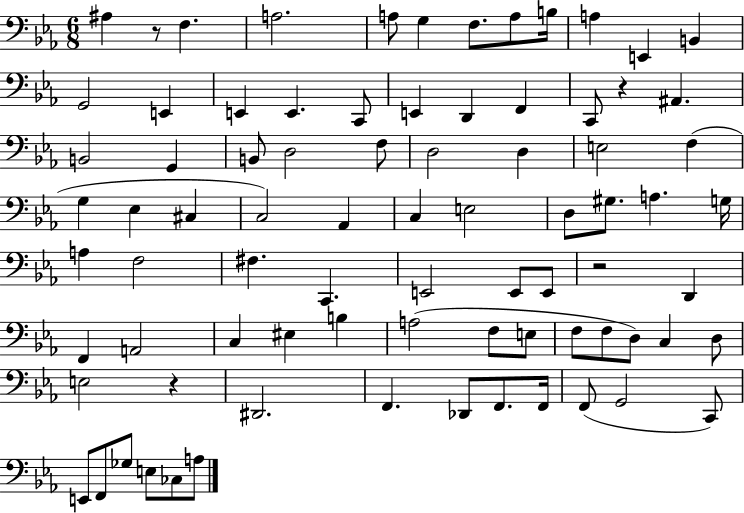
A#3/q R/e F3/q. A3/h. A3/e G3/q F3/e. A3/e B3/s A3/q E2/q B2/q G2/h E2/q E2/q E2/q. C2/e E2/q D2/q F2/q C2/e R/q A#2/q. B2/h G2/q B2/e D3/h F3/e D3/h D3/q E3/h F3/q G3/q Eb3/q C#3/q C3/h Ab2/q C3/q E3/h D3/e G#3/e. A3/q. G3/s A3/q F3/h F#3/q. C2/q. E2/h E2/e E2/e R/h D2/q F2/q A2/h C3/q E#3/q B3/q A3/h F3/e E3/e F3/e F3/e D3/e C3/q D3/e E3/h R/q D#2/h. F2/q. Db2/e F2/e. F2/s F2/e G2/h C2/e E2/e F2/e Gb3/e E3/e Cb3/e A3/e